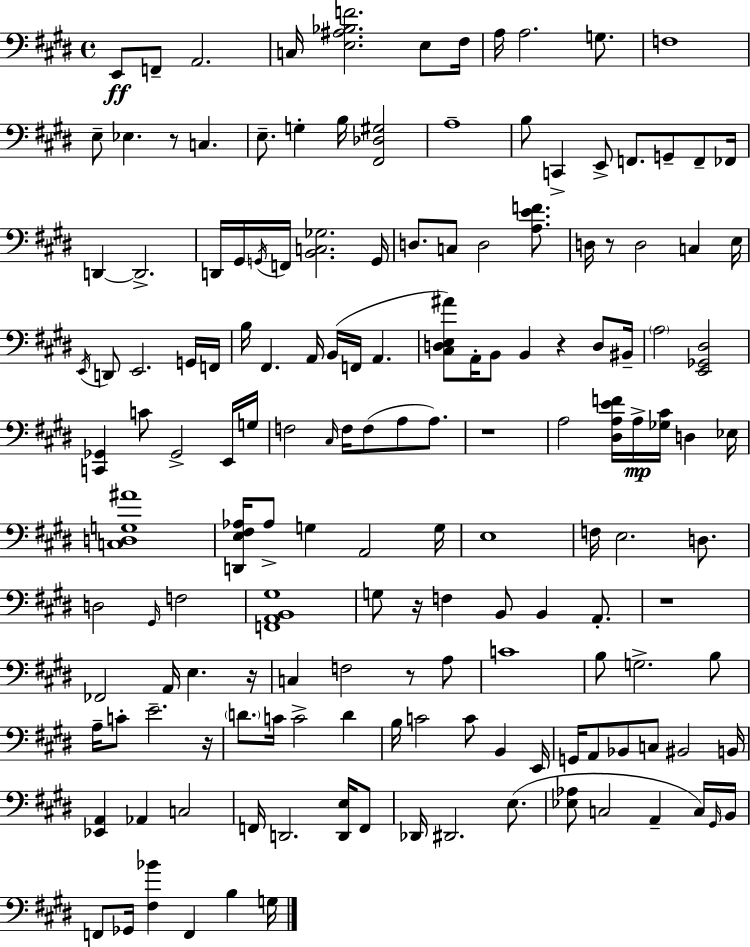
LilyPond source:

{
  \clef bass
  \time 4/4
  \defaultTimeSignature
  \key e \major
  e,8\ff f,8-- a,2. | c16 <e ais bes f'>2. e8 fis16 | a16 a2. g8. | f1 | \break e8-- ees4. r8 c4. | e8.-- g4-. b16 <fis, des gis>2 | a1-- | b8 c,4-> e,8-> f,8. g,8-- f,8-- fes,16 | \break d,4~ d,2.-> | d,16 gis,16 \acciaccatura { g,16 } f,16 <b, c ges>2. g,16 | d8. c8 d2 <a e' f'>8. | d16 r8 d2 c4 e16 | \break \acciaccatura { e,16 } d,8 e,2. g,16 f,16 | b16 fis,4. a,16 b,16( f,16 a,4. | <cis d e ais'>8) a,16-. b,8 b,4 r4 d8 bis,16-- | \parenthesize a2 <e, ges, dis>2 | \break <c, ges,>4 c'8 ges,2-> e,16 g16 | f2 \grace { cis16 } f16 f8( a8 a8.) | r1 | a2 <dis a e' f'>16 a16->\mp <ges cis'>16 d4 ees16 | \break <c d g ais'>1 | <d, e fis aes>16 aes8-> g4 a,2 g16 | e1 | f16 e2. d8. | \break d2 \grace { gis,16 } f2 | <f, a, b, gis>1 | g8 r16 f4 b,8 b,4 a,8.-. | r1 | \break fes,2 a,16 e4. r16 | c4 f2 r8 a8 | c'1 | b8 g2.-> b8 | \break a16-- c'8-. e'2.-- r16 | \parenthesize d'8. c'16 c'2-> d'4 | b16 c'2 c'8 b,4 e,16 | g,16 a,8 bes,8 c8 bis,2 b,16 | \break <ees, a,>4 aes,4 c2 | f,16 d,2. <d, e>16 f,8 | des,16 dis,2. e8.( | <ees aes>8 c2 a,4-- c16) \grace { gis,16 } b,16 | \break f,8 ges,16 <fis bes'>4 f,4 b4 g16 | \bar "|."
}